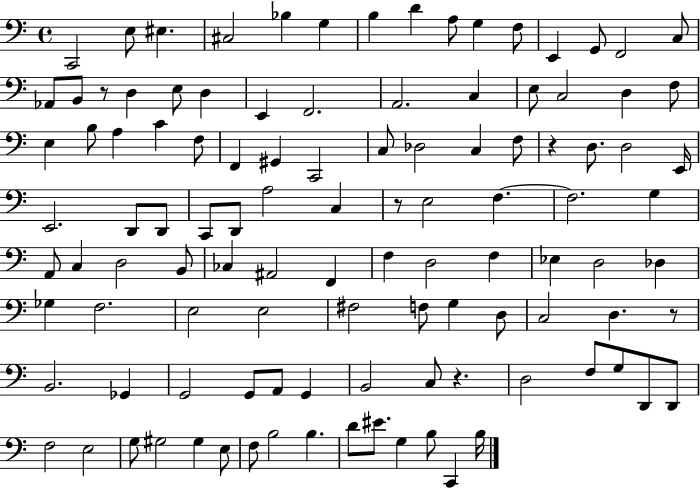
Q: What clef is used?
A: bass